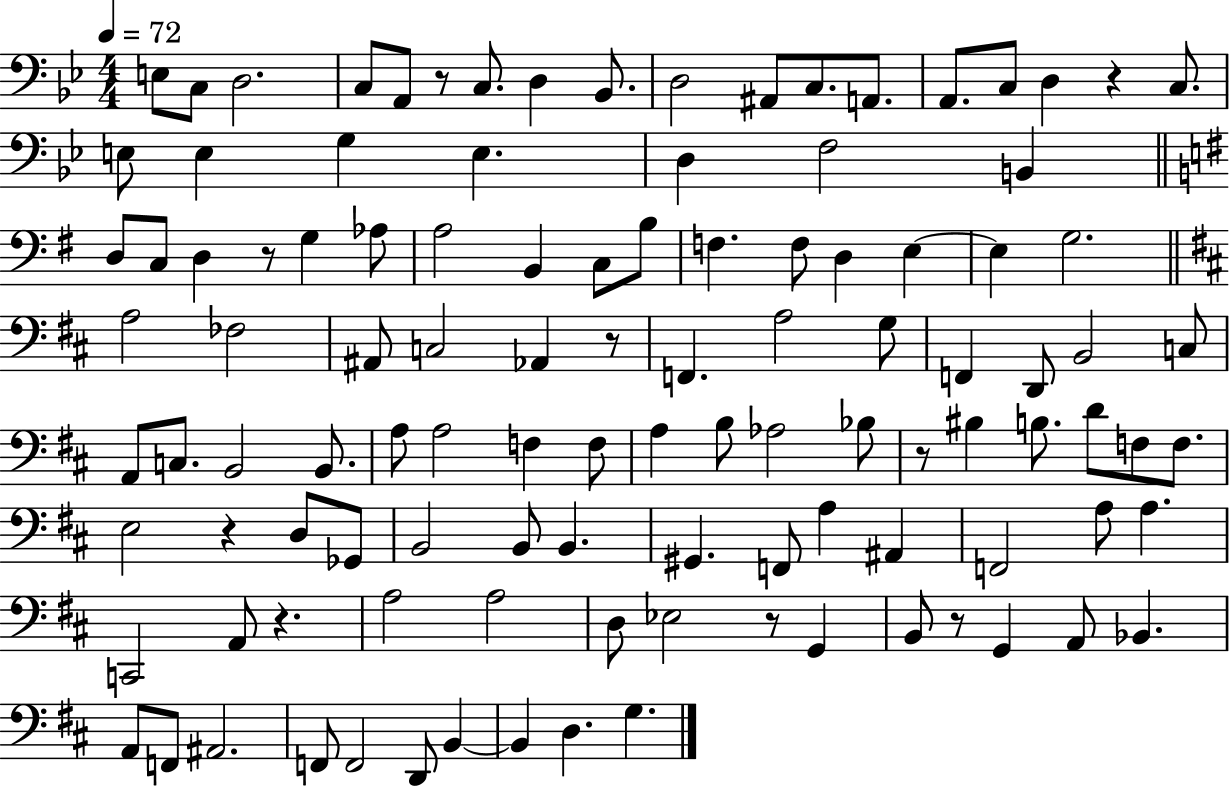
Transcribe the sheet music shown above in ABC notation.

X:1
T:
M:4/4
L:1/8
Q:1/4=72
K:Bb clef=bass
=E, C, D,6 | C, A,, z C,3/2 D,2 B,,3/2 | D,4 ^A,, C,3/2 =A,,3/2 | A,,3/2 C, D,2 z2 C,3/2 |
=E, =E,2 G,2 =E,3 | D,2 F,4 =B,,2 ||
K:Em clef=bass
D, C, D,2 z G,2 _A, | A,4 B,,2 C, B, | =F,3 =F, D,2 E,2- | E,2 G,6 ||
K:D clef=bass
A,4 _F,4 | ^A,, =C,4 _A,,2 z | =F,,3 A,4 G, | =F,,2 D,, B,,4 =C, |
A,, =C,3/2 B,,4 B,,3/2 | A, A,4 =F,2 =F, | A,2 B, _A,4 _B, | z ^B,2 =B,3/2 D =F, =F,3/2 |
E,4 z2 D, _G,, | B,,4 B,, B,,3 | ^G,,3 =F,, A,2 ^A,,2 | =F,,4 A, A,3 |
=C,,4 A,, z3 | A,4 A,4 | D, _E,4 z G,,2 | B,, z G,,2 A,, _B,,3 |
A,, =F,, ^A,,6 | =F,, =F,,4 D,, B,,2- | B,,2 D,3 G,3 |]